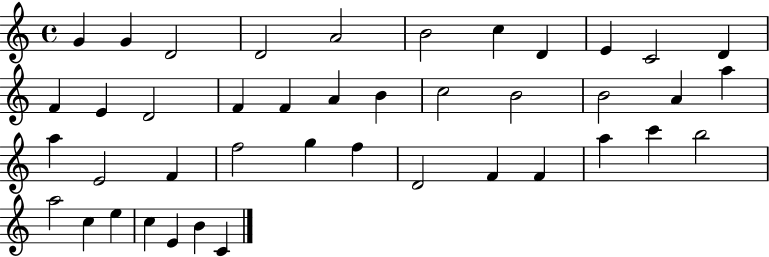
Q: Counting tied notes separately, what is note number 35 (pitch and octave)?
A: B5